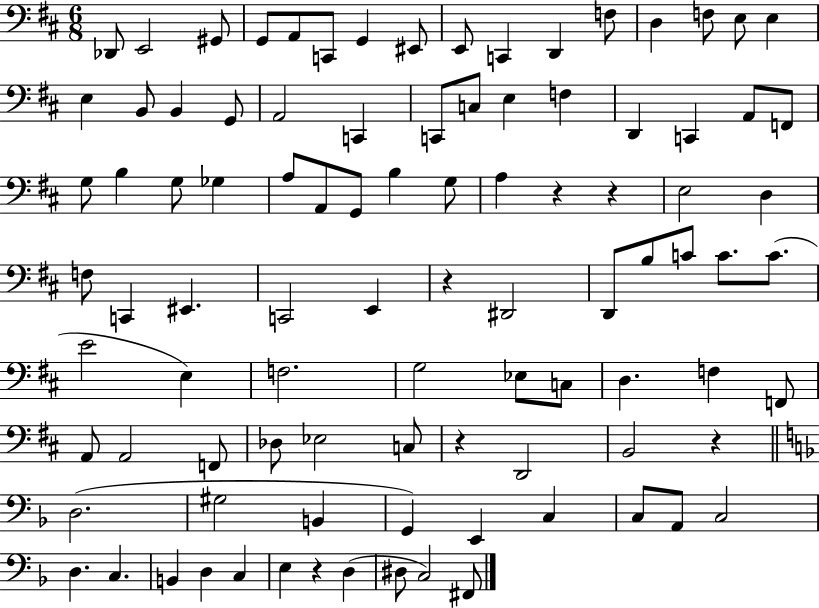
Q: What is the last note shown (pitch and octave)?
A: F#2